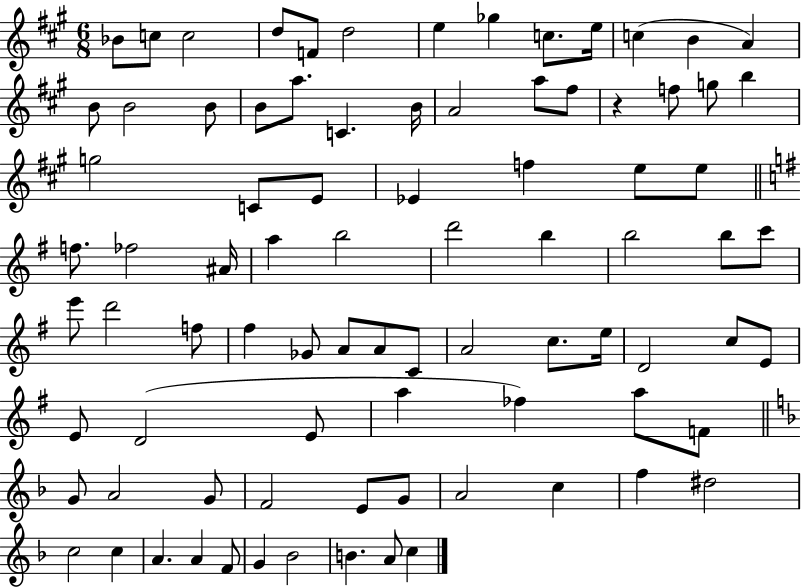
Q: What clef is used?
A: treble